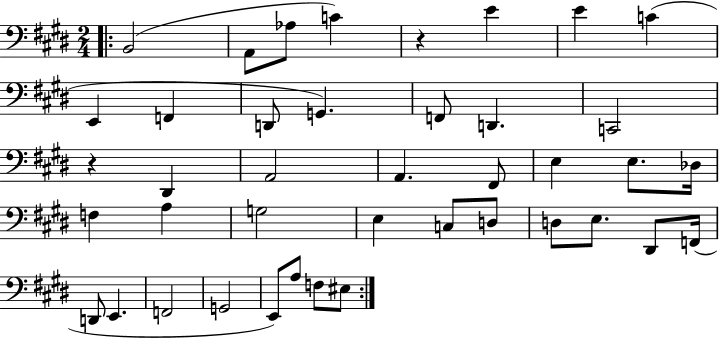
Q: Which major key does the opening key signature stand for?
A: E major